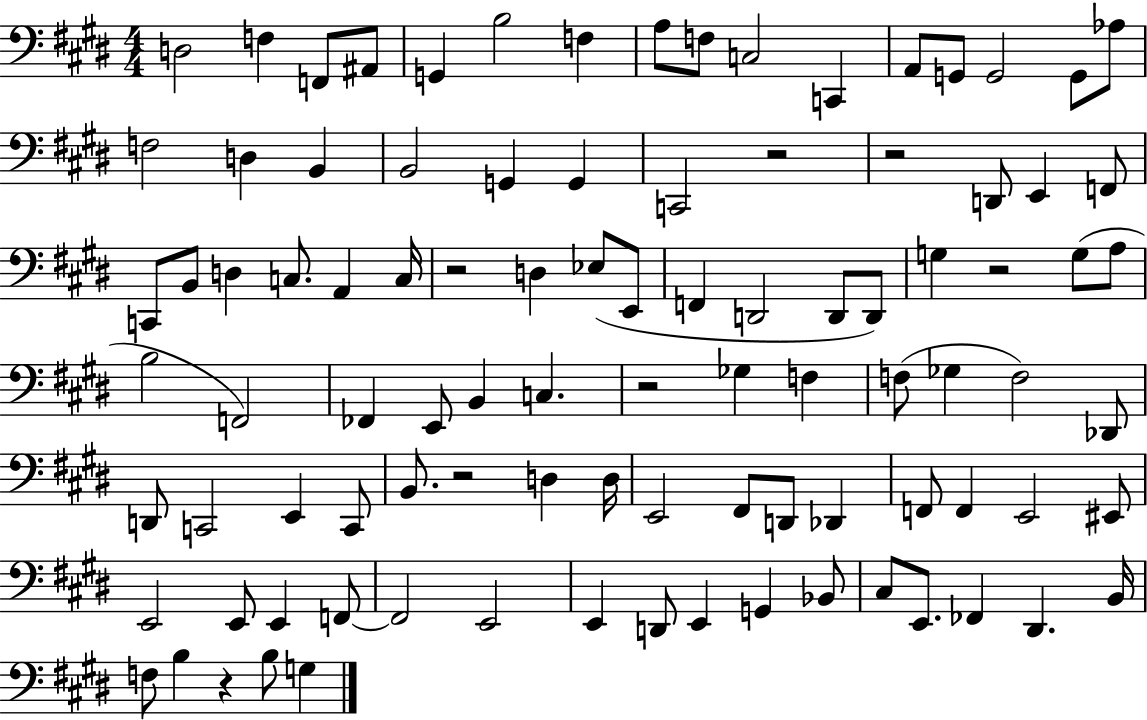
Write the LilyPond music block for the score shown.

{
  \clef bass
  \numericTimeSignature
  \time 4/4
  \key e \major
  d2 f4 f,8 ais,8 | g,4 b2 f4 | a8 f8 c2 c,4 | a,8 g,8 g,2 g,8 aes8 | \break f2 d4 b,4 | b,2 g,4 g,4 | c,2 r2 | r2 d,8 e,4 f,8 | \break c,8 b,8 d4 c8. a,4 c16 | r2 d4 ees8( e,8 | f,4 d,2 d,8 d,8) | g4 r2 g8( a8 | \break b2 f,2) | fes,4 e,8 b,4 c4. | r2 ges4 f4 | f8( ges4 f2) des,8 | \break d,8 c,2 e,4 c,8 | b,8. r2 d4 d16 | e,2 fis,8 d,8 des,4 | f,8 f,4 e,2 eis,8 | \break e,2 e,8 e,4 f,8~ | f,2 e,2 | e,4 d,8 e,4 g,4 bes,8 | cis8 e,8. fes,4 dis,4. b,16 | \break f8 b4 r4 b8 g4 | \bar "|."
}